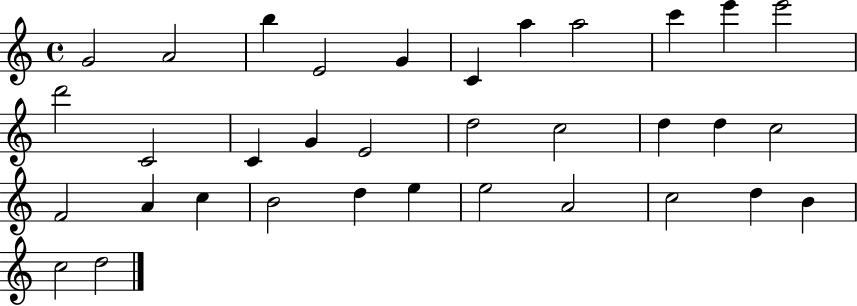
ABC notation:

X:1
T:
M:C
L:1/8
K:C
G4 A4 | b2 E4 G2 | C2 a2 a4 | c'2 e'2 e'4 |
d'4 C4 | C2 G2 E4 | d4 c4 | d2 d2 c4 |
F4 A2 c2 | B4 d2 e2 | e4 A4 | c4 d2 B2 |
c4 d4 |]